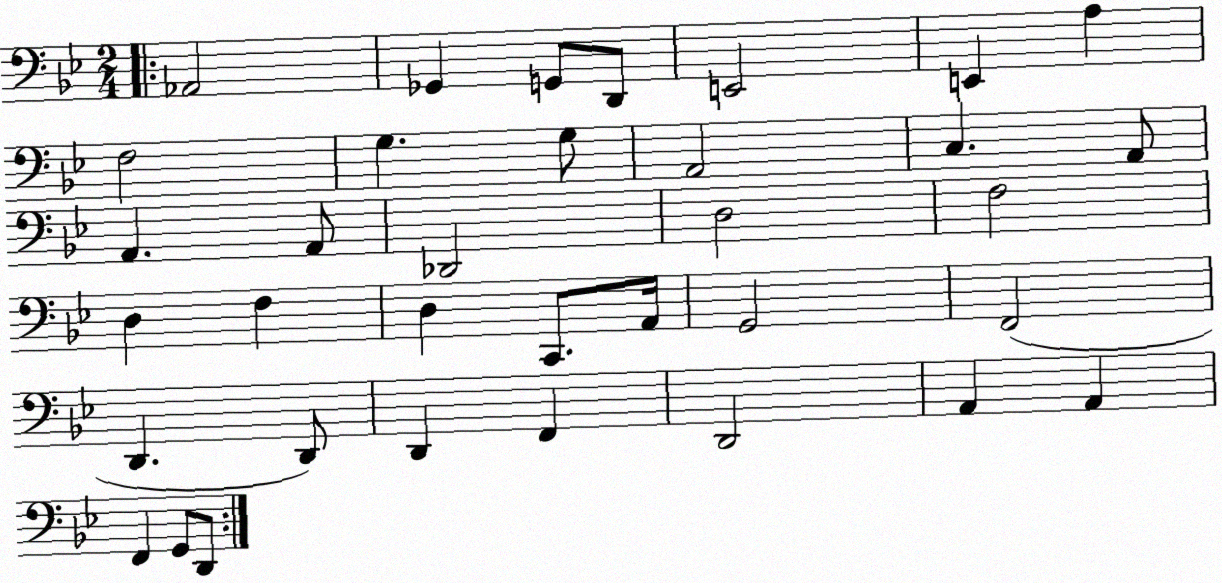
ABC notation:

X:1
T:
M:2/4
L:1/8
K:Bb clef=bass
|: _A,,4 | _G,,2 =G,, D,, | =E,,4 | =E,,2 A,2 |
F,4 | G,3 G, | A,,4 | C,3 A,, |
A,,3 A,, | _D,,4 | D,4 | F,4 |
D,2 F,2 | D,2 C,,3/2 A,,/2 | G,,4 | (F,,4 |
D,,3 D,,) | D,,2 F,,2 | D,,4 | A,,2 A,,2 |
F,,2 G,, D,, :|